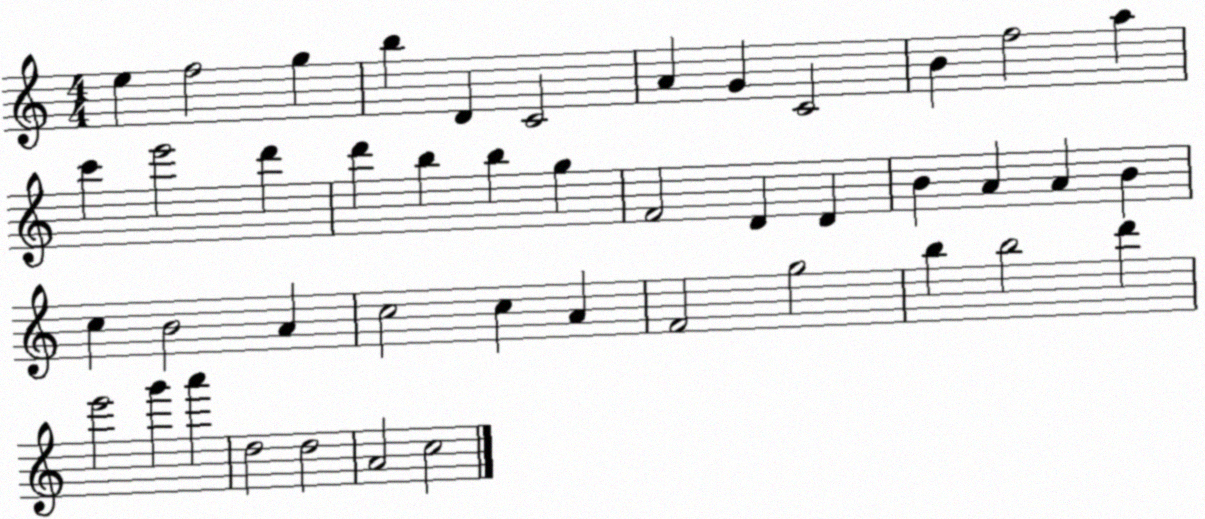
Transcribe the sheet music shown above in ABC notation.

X:1
T:
M:4/4
L:1/8
K:C
e2 f4 g2 | b2 D2 C4 | A2 G2 C4 | B2 f4 a2 |
c'2 e'4 d'2 | d'2 b2 b2 g2 | F4 D2 D2 | B2 A2 A2 B2 |
c2 B4 A2 | c4 c2 A2 | F4 g4 | b2 b4 d'2 |
e'4 g'2 a'2 | d4 d4 | A4 c4 |]